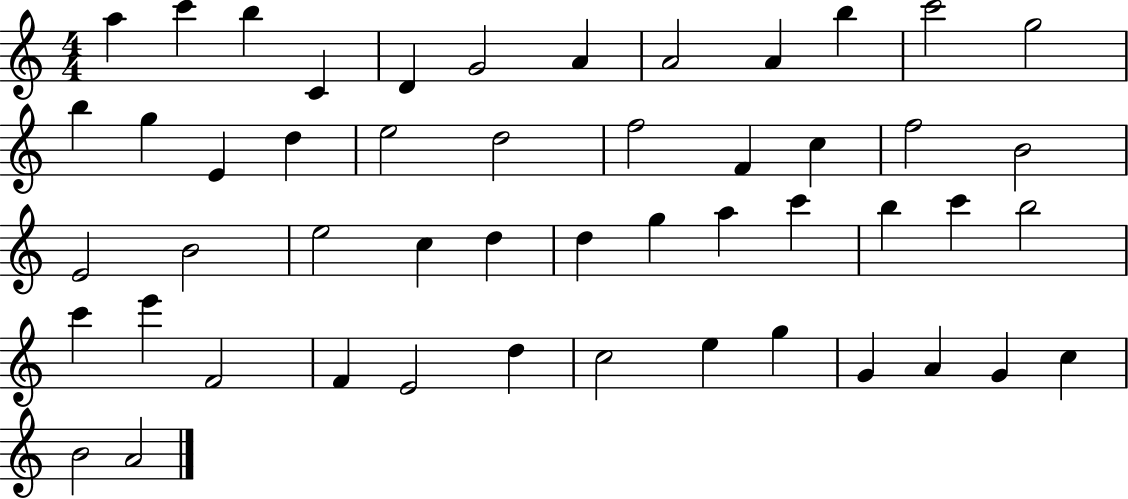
X:1
T:
M:4/4
L:1/8
K:C
a2 c'2 b2 C2 | D2 G4 A2 | A4 A2 b2 | c'4 g4 |
b2 g2 E2 d2 | e4 d4 | f4 F2 c2 | f4 B4 |
E4 B4 | e4 c2 d2 | d2 g2 a2 c'2 | b2 c'2 b4 |
c'2 e'2 F4 | F2 E4 d2 | c4 e2 g2 | G2 A2 G2 c2 |
B4 A4 |]